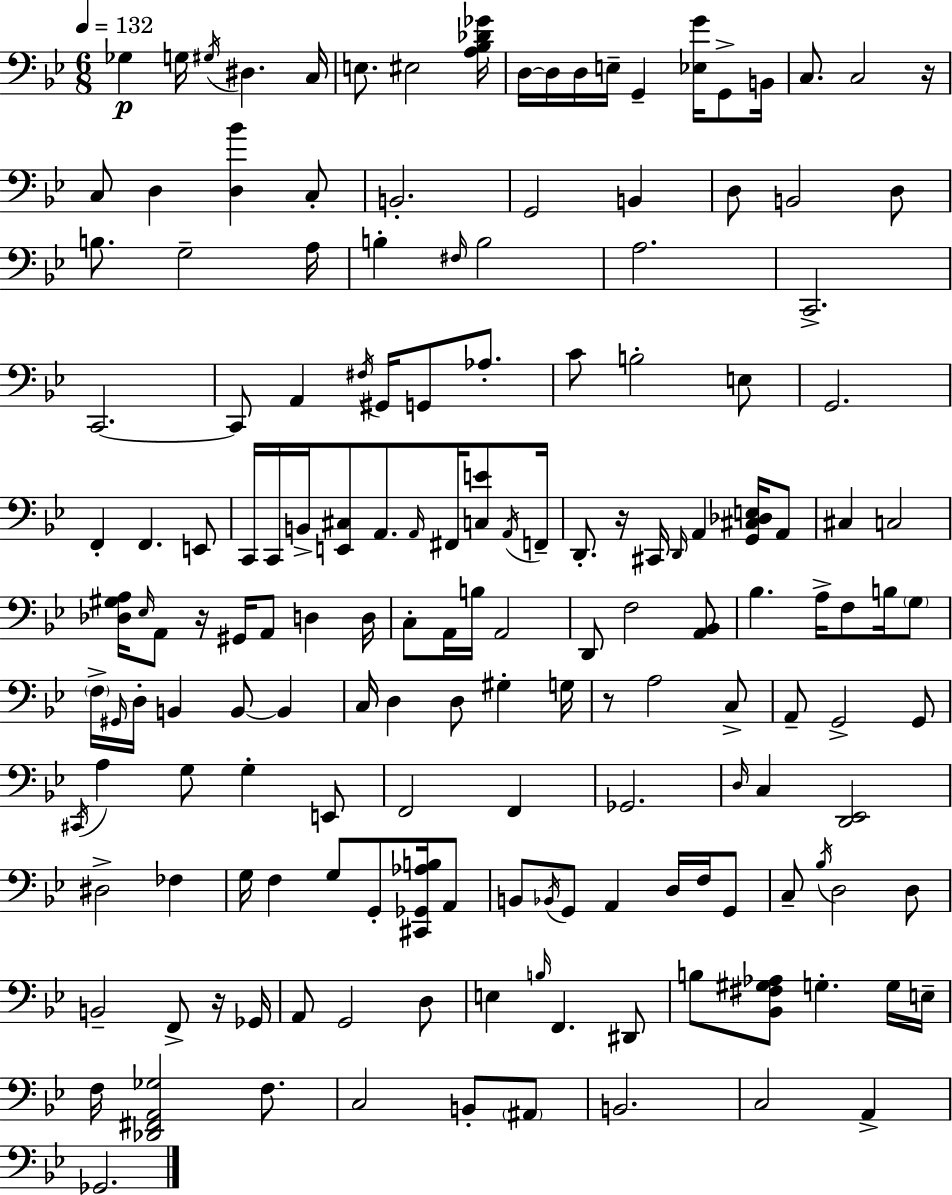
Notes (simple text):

Gb3/q G3/s {G#3/s} D#3/q. C3/s E3/e. E#3/h [A3,Bb3,Db4,Gb4]/s D3/s D3/s D3/s E3/s G2/q [Eb3,G4]/s G2/e B2/s C3/e. C3/h R/s C3/e D3/q [D3,Bb4]/q C3/e B2/h. G2/h B2/q D3/e B2/h D3/e B3/e. G3/h A3/s B3/q {F#3/s} B3/h A3/h. C2/h. C2/h. C2/e A2/q {F#3/s} G#2/s G2/e Ab3/e. C4/e B3/h E3/e G2/h. F2/q F2/q. E2/e C2/s C2/s B2/s [E2,C#3]/e A2/e. {A2/s} F#2/s [C3,E4]/e {A2/s} F2/s D2/e. R/s C#2/s {D2/s} A2/q [G2,C#3,Db3,E3]/s A2/e C#3/q C3/h [Db3,G#3,A3]/s {Eb3/s} A2/e R/s G#2/s A2/e D3/q D3/s C3/e A2/s B3/s A2/h D2/e F3/h [A2,Bb2]/e Bb3/q. A3/s F3/e B3/s G3/e F3/s {G#2/s} D3/s B2/q B2/e B2/q C3/s D3/q D3/e G#3/q G3/s R/e A3/h C3/e A2/e G2/h G2/e {C#2/s} A3/q G3/e G3/q E2/e F2/h F2/q Gb2/h. {D3/s} C3/q [D2,Eb2]/h D#3/h Fb3/q G3/s F3/q G3/e G2/e [C#2,Gb2,Ab3,B3]/s A2/e B2/e {Bb2/s} G2/e A2/q D3/s F3/s G2/e C3/e {Bb3/s} D3/h D3/e B2/h F2/e R/s Gb2/s A2/e G2/h D3/e E3/q {B3/s} F2/q. D#2/e B3/e [Bb2,F#3,G#3,Ab3]/e G3/q. G3/s E3/s F3/s [Db2,F#2,A2,Gb3]/h F3/e. C3/h B2/e A#2/e B2/h. C3/h A2/q Gb2/h.